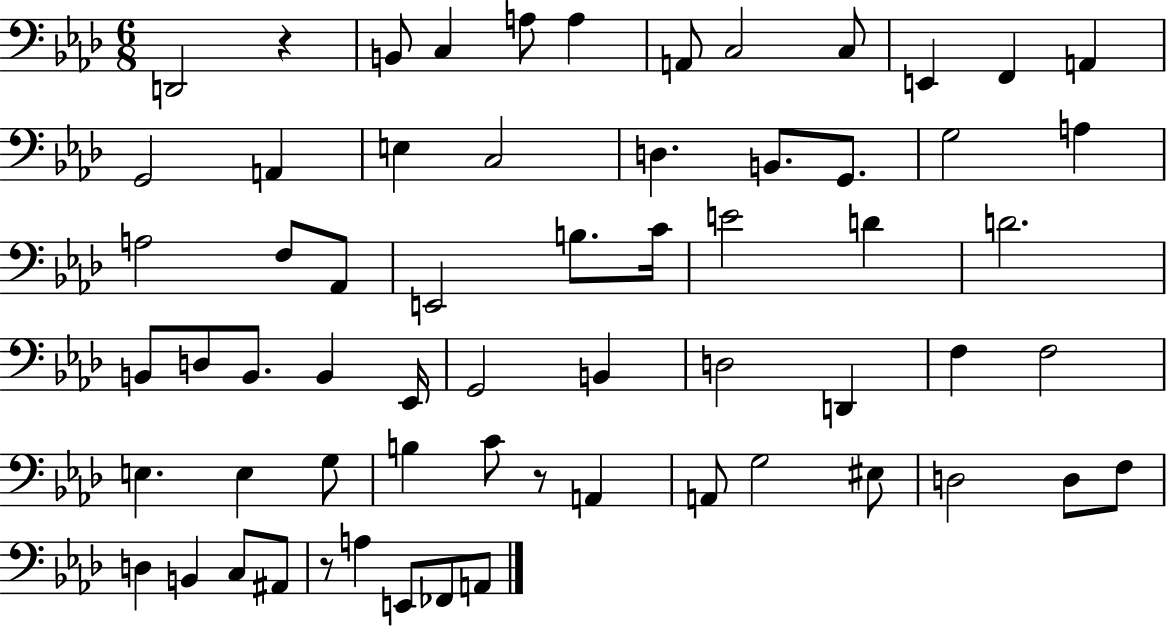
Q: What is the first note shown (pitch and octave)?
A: D2